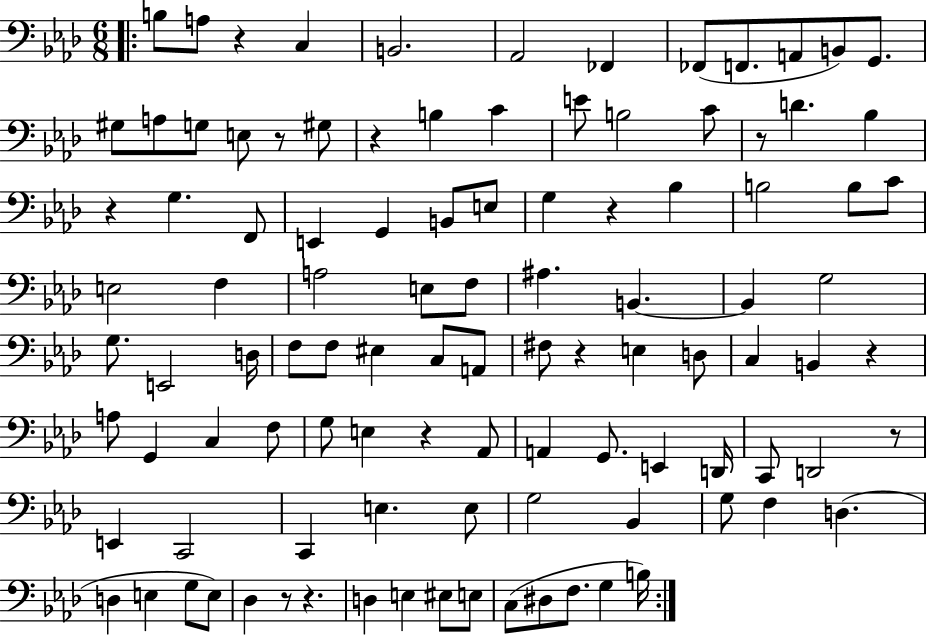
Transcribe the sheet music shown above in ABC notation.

X:1
T:
M:6/8
L:1/8
K:Ab clef=bass
|: =B, =A, z2 C,2 | =B,,6 | A,,4 _F,,2 | (_F,, =F,,3/2 =A,, =B,,) G,,3/2 |
^G, =A, =G, =E, z ^G, | z2 =B,2 C2 | =E =B,4 C | z =D3 B,2 |
z2 G,3 F,, | =E,,2 G,,2 =B,, =E, | G,2 z2 B,2 | =B,4 =B, C |
=E,4 F,2 | =A,4 =E, F, | ^A,3 =B,,3- | =B,,2 G,4 |
G,3/2 =E,,4 =D,/2 | F, F, ^E,2 C, =A,, | ^F, z2 =E,2 =D, | C,2 =B,,2 z2 |
=A, G,,2 C,2 F, | G, =E,2 z2 A,, | =A,,2 G,,3/2 =E,,2 =D,,/2 | C,, =D,,4 z |
=E,,2 C,,4 | C,,2 =E,3 =E, | G,4 B,,2 | G, F,2 (=D,3 |
=D,2 =E,2 G, =E,) | D,2 z z3 | =D,2 =E,2 ^E, =E, | (C, ^D, F,3/2 G,2 =B,/2) :|